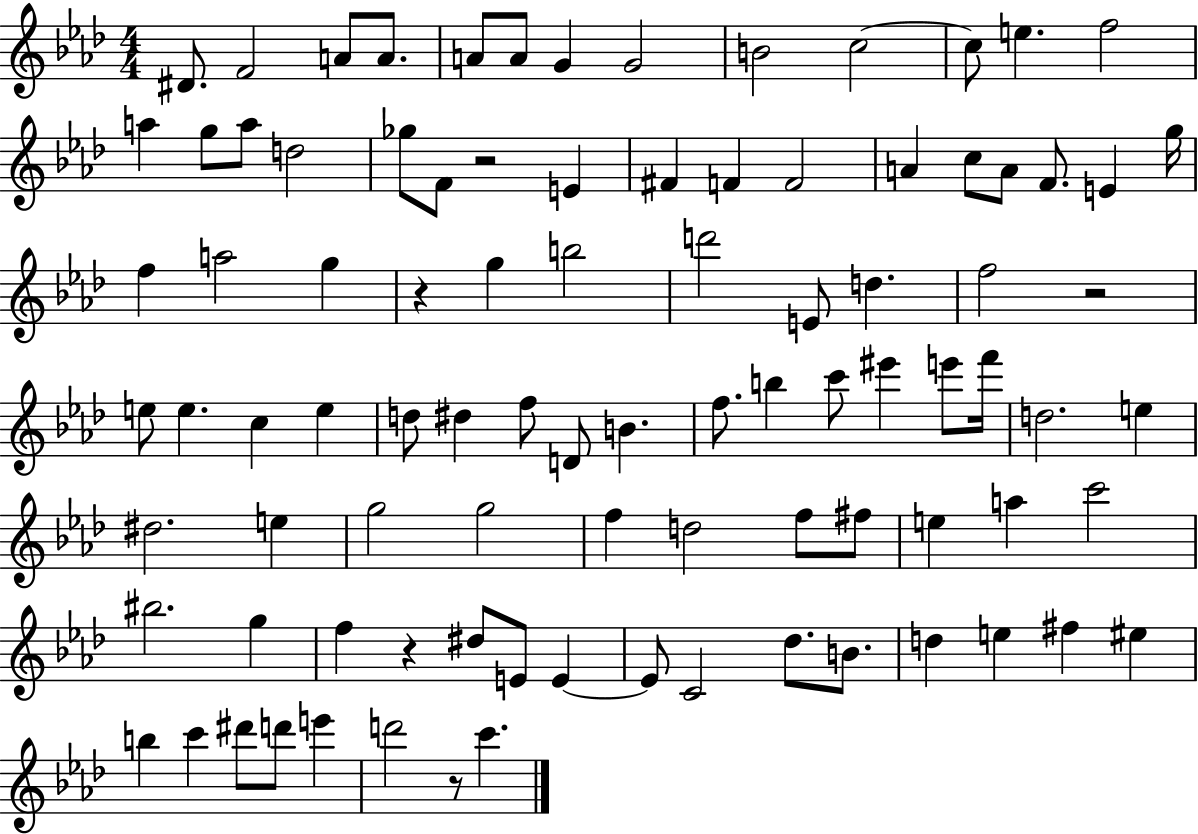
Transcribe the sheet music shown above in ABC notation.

X:1
T:
M:4/4
L:1/8
K:Ab
^D3/2 F4 =A =A3/2 | =A =A G2 G4 | =B4 c4- | c =e3 f4 |
=a2 g =a =d4 | _g F z4 =E2 | ^F2 =F2 =F4 | =A2 c =A F3/2 =E2 g/2 |
f2 =a4 g2 | z2 g2 =b4 | =d'4 =E =d3 | f4 z4 |
=e =e3 c2 =e2 | =d ^d2 f =D =B3 | f3/2 =b2 c' ^e'2 =e' f'/2 | =d6 =e2 |
^d6 =e2 | g4 g4 | f2 =d4 f ^f | =e2 =a2 c'4 |
^b6 g2 | f2 z2 ^d =E =E2- | =E C4 d3/2 =B3/2 | =d2 =e2 ^f2 ^e2 |
=b2 c'2 ^d' =d' =e'2 | =d'4 z c'3 |]